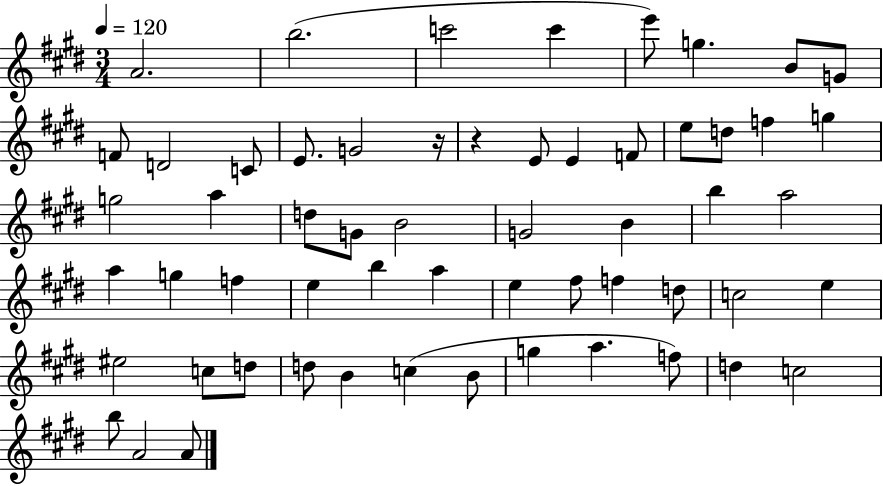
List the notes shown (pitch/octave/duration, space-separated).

A4/h. B5/h. C6/h C6/q E6/e G5/q. B4/e G4/e F4/e D4/h C4/e E4/e. G4/h R/s R/q E4/e E4/q F4/e E5/e D5/e F5/q G5/q G5/h A5/q D5/e G4/e B4/h G4/h B4/q B5/q A5/h A5/q G5/q F5/q E5/q B5/q A5/q E5/q F#5/e F5/q D5/e C5/h E5/q E#5/h C5/e D5/e D5/e B4/q C5/q B4/e G5/q A5/q. F5/e D5/q C5/h B5/e A4/h A4/e